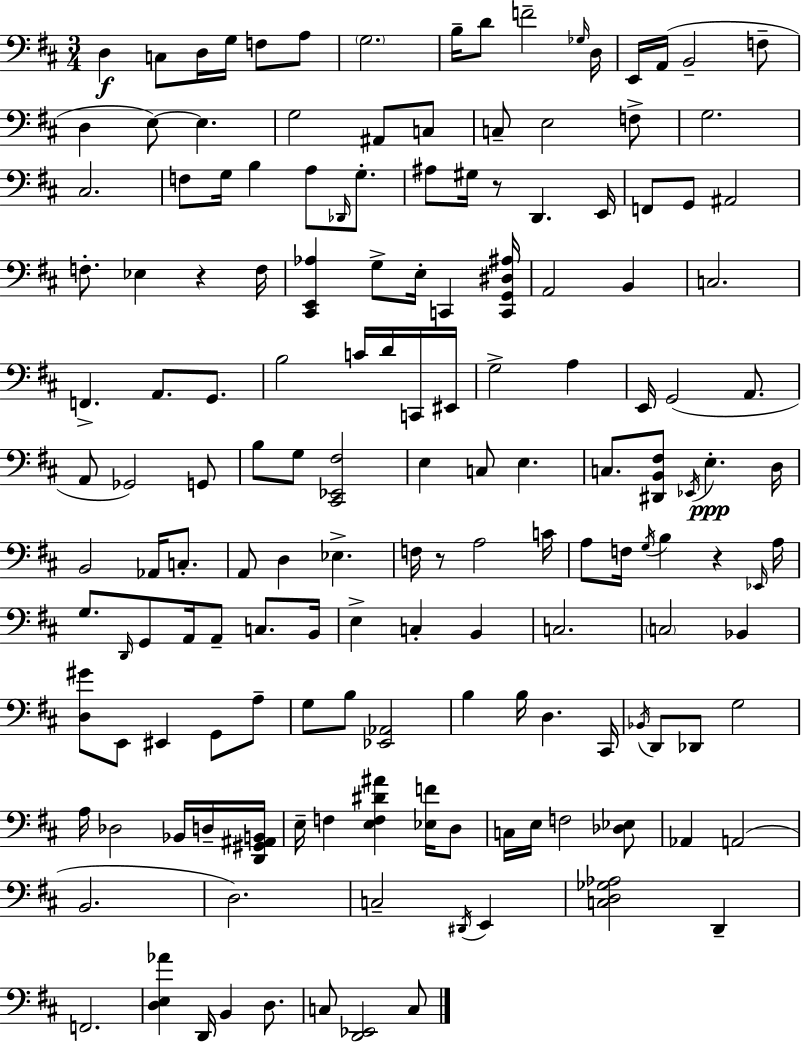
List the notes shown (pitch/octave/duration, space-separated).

D3/q C3/e D3/s G3/s F3/e A3/e G3/h. B3/s D4/e F4/h {Gb3/s} D3/s E2/s A2/s B2/h F3/e D3/q E3/e E3/q. G3/h A#2/e C3/e C3/e E3/h F3/e G3/h. C#3/h. F3/e G3/s B3/q A3/e {Db2/s} G3/e. A#3/e G#3/s R/e D2/q. E2/s F2/e G2/e A#2/h F3/e. Eb3/q R/q F3/s [C#2,E2,Ab3]/q G3/e E3/s C2/q [C2,G2,D#3,A#3]/s A2/h B2/q C3/h. F2/q. A2/e. G2/e. B3/h C4/s D4/s C2/s E#2/s G3/h A3/q E2/s G2/h A2/e. A2/e Gb2/h G2/e B3/e G3/e [C#2,Eb2,F#3]/h E3/q C3/e E3/q. C3/e. [D#2,B2,F#3]/e {Eb2/s} E3/q. D3/s B2/h Ab2/s C3/e. A2/e D3/q Eb3/q. F3/s R/e A3/h C4/s A3/e F3/s {G3/s} B3/q R/q {Eb2/s} A3/s G3/e. {D2/s} G2/e A2/s A2/e C3/e. B2/s E3/q C3/q B2/q C3/h. C3/h Bb2/q [D3,G#4]/e E2/e E#2/q G2/e A3/e G3/e B3/e [Eb2,Ab2]/h B3/q B3/s D3/q. C#2/s {Bb2/s} D2/e Db2/e G3/h A3/s Db3/h Bb2/s D3/s [D2,G#2,A#2,B2]/s E3/s F3/q [E3,F3,D#4,A#4]/q [Eb3,F4]/s D3/e C3/s E3/s F3/h [Db3,Eb3]/e Ab2/q A2/h B2/h. D3/h. C3/h {D#2/s} E2/q [C3,D3,Gb3,Ab3]/h D2/q F2/h. [D3,E3,Ab4]/q D2/s B2/q D3/e. C3/e [D2,Eb2]/h C3/e